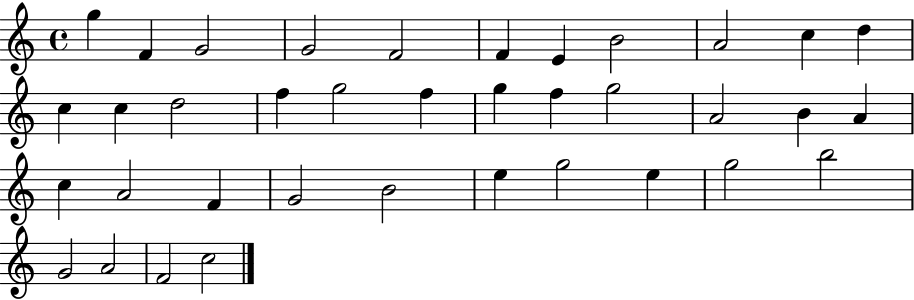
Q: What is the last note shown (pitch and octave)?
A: C5